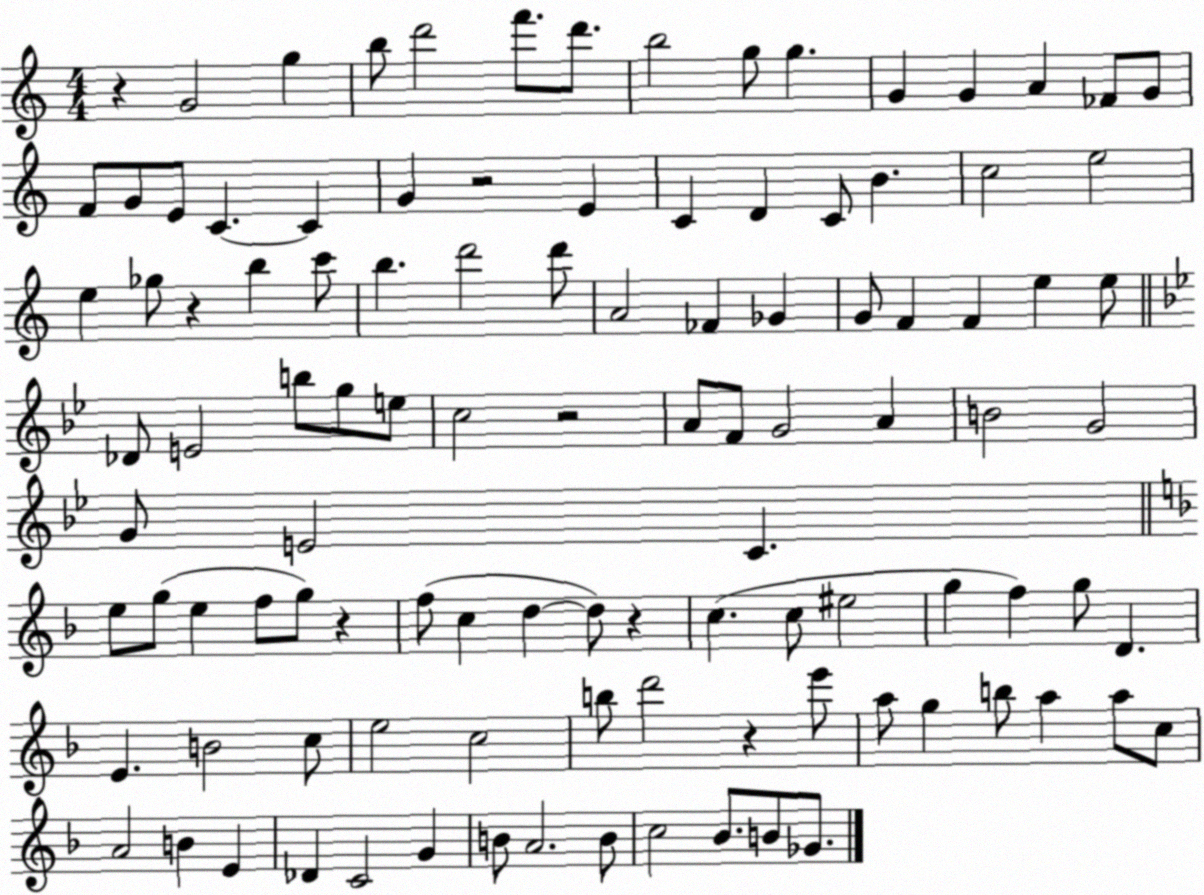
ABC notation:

X:1
T:
M:4/4
L:1/8
K:C
z2 G4 g2 | b d'4 f'3/2 d'3/2 | b4 g g3 | G2 G2 A2 _F G |
F G E C3- C2 | G2 z4 E2 | C2 D2 C B3 | c4 e4 |
e2 _g z2 b2 c' | b3 d'4 d' | A4 _F2 _G2 | G F2 F2 e2 e ||
K:Bb
_D =E4 =b g =e | c4 z4 | A F G4 A2 | =B4 G4 |
G =E4 C3 ||
K:F
e (g e2 f g) z2 | (f c2 d2- d) z2 | (c3 c ^e4 | g2 f2) g D3 |
E3 =B4 c | e4 c4 | =b d'4 z2 e' | a g2 =b a2 a c |
A4 =B2 E2 | _D2 C4 G2 | =B A6 =B | c4 B3/2 =B _G3/2 |]